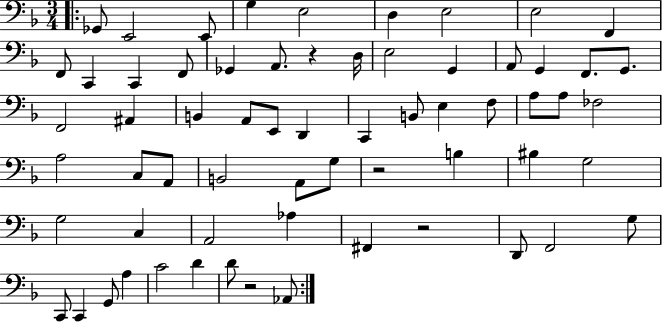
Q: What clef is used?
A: bass